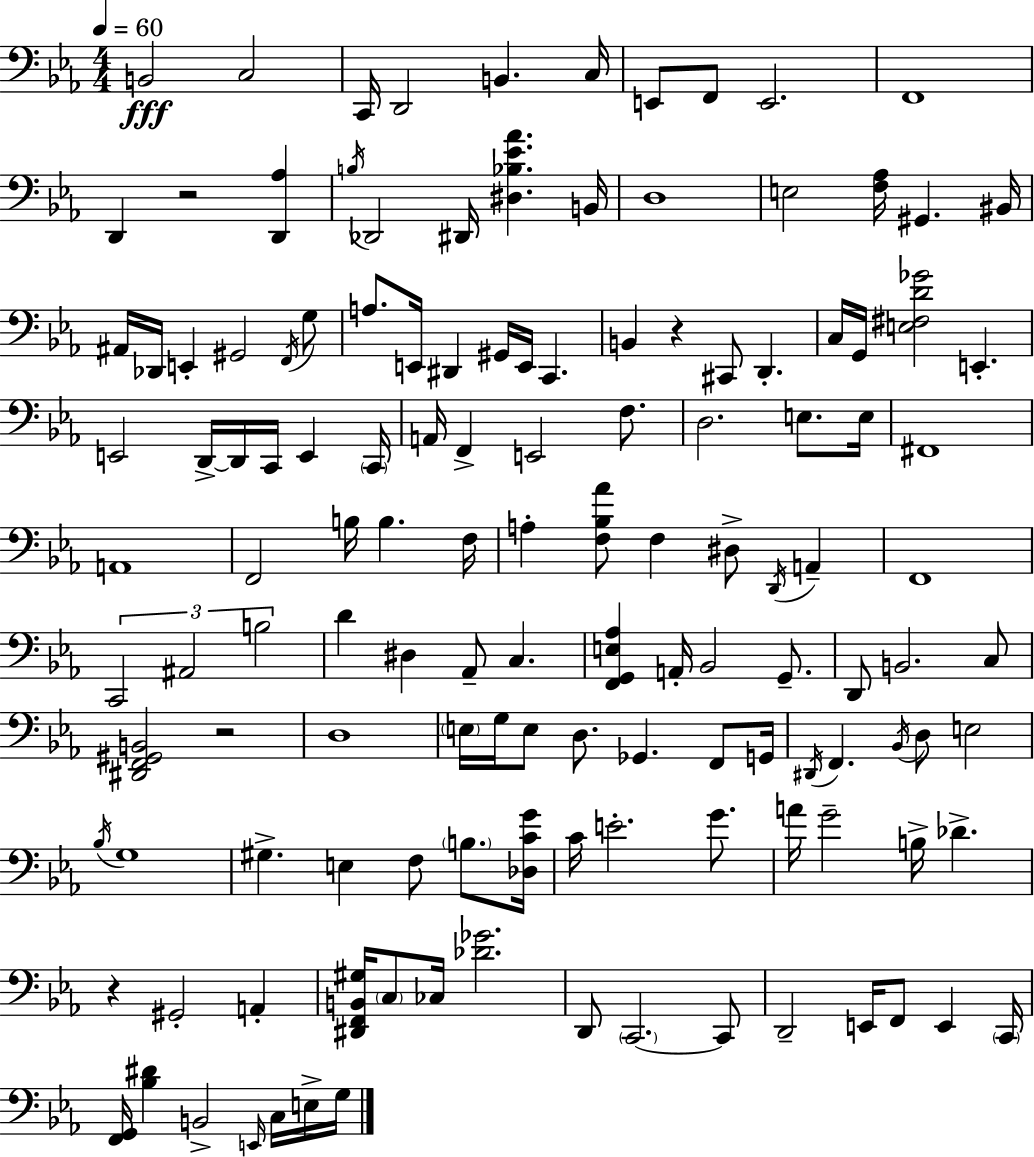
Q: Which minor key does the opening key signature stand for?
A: C minor